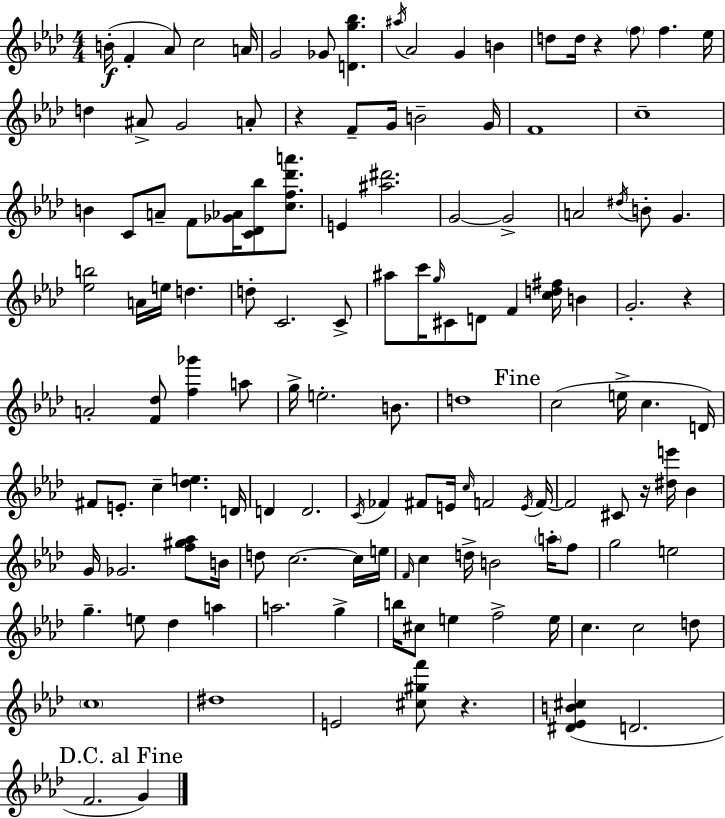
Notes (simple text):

B4/s F4/q Ab4/e C5/h A4/s G4/h Gb4/e [D4,G5,Bb5]/q. {A#5/s} Ab4/h G4/q B4/q D5/e D5/s R/q F5/e F5/q. Eb5/s D5/q A#4/e G4/h A4/e R/q F4/e G4/s B4/h G4/s F4/w C5/w B4/q C4/e A4/e F4/e [Gb4,Ab4]/s [C4,Db4,Bb5]/e [C5,F5,Db6,A6]/e. E4/q [A#5,D#6]/h. G4/h G4/h A4/h {D#5/s} B4/e G4/q. [Eb5,B5]/h A4/s E5/s D5/q. D5/e C4/h. C4/e A#5/e C6/s {G5/s} C#4/e D4/e F4/q [C5,D5,F#5]/s B4/q G4/h. R/q A4/h [F4,Db5]/e [F5,Gb6]/q A5/e G5/s E5/h. B4/e. D5/w C5/h E5/s C5/q. D4/s F#4/e E4/e. C5/q [Db5,E5]/q. D4/s D4/q D4/h. {C4/s} Fb4/q F#4/e E4/s {C5/s} F4/h {E4/s} F4/s F4/h C#4/e R/s [D#5,E6]/s Bb4/q G4/s Gb4/h. [F5,G#5,Ab5]/e B4/s D5/e C5/h. C5/s E5/s {F4/s} C5/q D5/s B4/h A5/s F5/e G5/h E5/h G5/q. E5/e Db5/q A5/q A5/h. G5/q B5/s C#5/e E5/q F5/h E5/s C5/q. C5/h D5/e C5/w D#5/w E4/h [C#5,G#5,F6]/e R/q. [D#4,Eb4,B4,C#5]/q D4/h. F4/h. G4/q